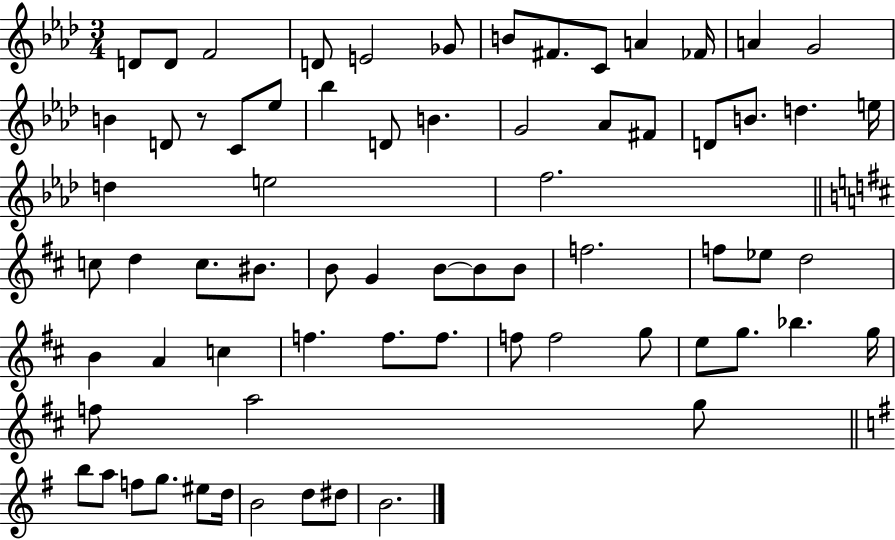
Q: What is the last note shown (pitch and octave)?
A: B4